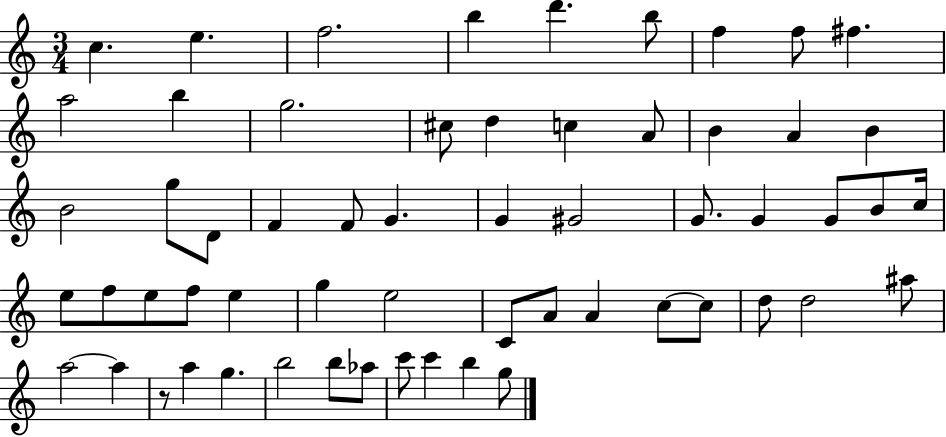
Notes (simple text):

C5/q. E5/q. F5/h. B5/q D6/q. B5/e F5/q F5/e F#5/q. A5/h B5/q G5/h. C#5/e D5/q C5/q A4/e B4/q A4/q B4/q B4/h G5/e D4/e F4/q F4/e G4/q. G4/q G#4/h G4/e. G4/q G4/e B4/e C5/s E5/e F5/e E5/e F5/e E5/q G5/q E5/h C4/e A4/e A4/q C5/e C5/e D5/e D5/h A#5/e A5/h A5/q R/e A5/q G5/q. B5/h B5/e Ab5/e C6/e C6/q B5/q G5/e